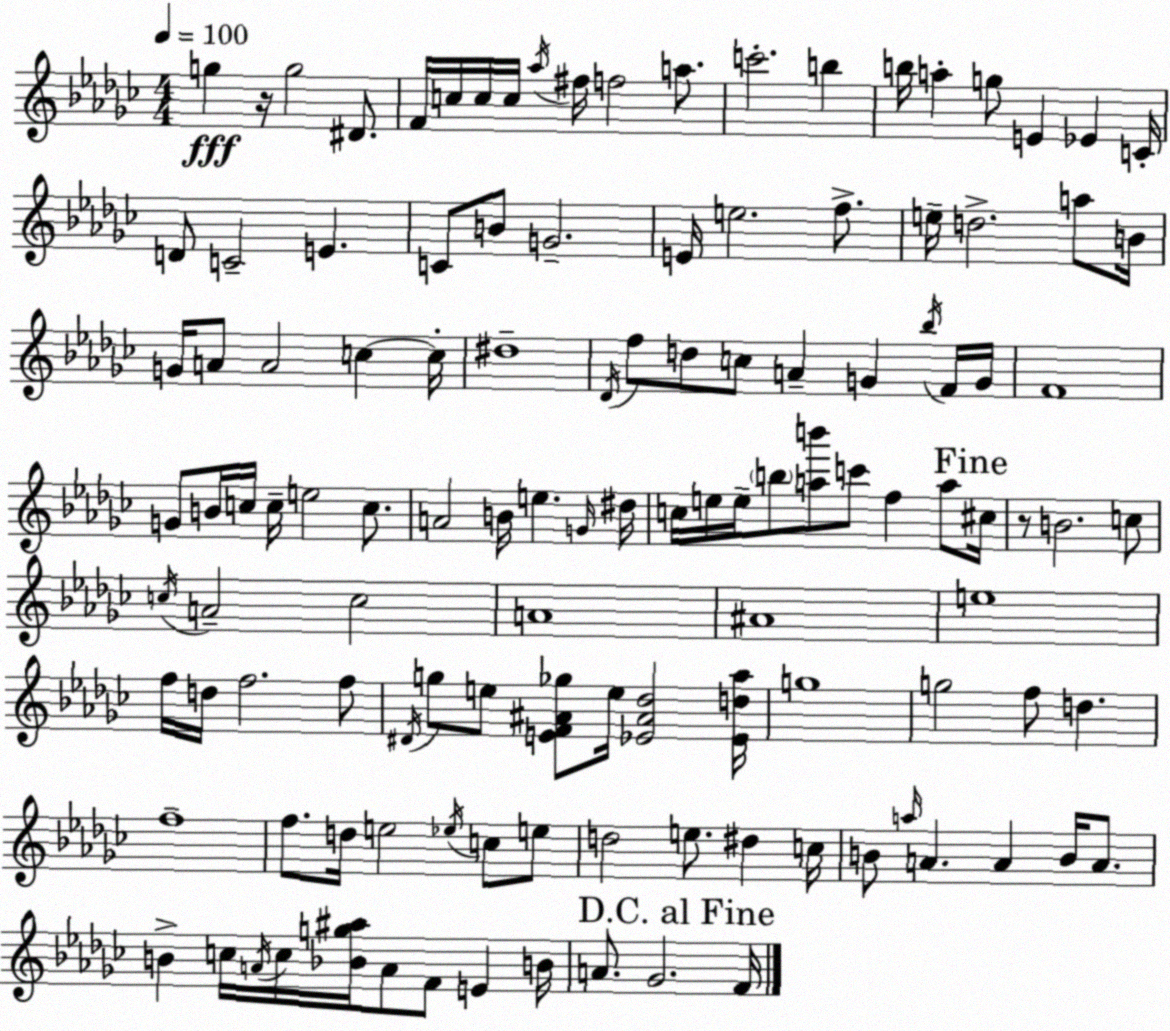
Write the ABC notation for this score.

X:1
T:
M:4/4
L:1/8
Q:1/4=100
K:Ebm
!fff!=g2 z/2 =g4 ^D3/2 | F/2 =c/2 =c/2 =c/2 {/a/2} ^f/2 =f4 =a3/2 | .=c'6 =b2 | =b/2 .=a2 =g =E2 _E2 .=C/2 |
=D !tenuto!=C4 =E3 | =C =B !tenuto!=G6 | =E/2 =e6 !accent!f3/2 | !tenuto!=e/2 !accent!=d6 =a =B/2 |
=G/2 =A =A4 =c2- .=c/2 | !tenuto!^d8 | {/D/2} f =d =c !tenuto!=A2 =G2 {/b/2} F/2 =G/2 | F8 |
=G =B/2 =c/2 !tenuto!=c/2 =e4 =c3/2 | =A4 =B/2 =e3 {=G/2} ^d/2 | =c/2 =e/2 !tenuto!=e/2 =b [=a=b'] =c' f2 =a ^c/2 "^Fine"| z =B6 =c |
{/=c/2} !tenuto!=A4 =c4 | =A8 | ^A8 | =e8 |
f/2 =d/2 f6 f | {/^D/2} =g =e [=EF^A_g] =e/2 [_E^A_d]4 [_E=d_a]/2 | =g8 | =g4 f =d3 |
!tenuto!f8 | f3/2 =d/2 =e4 {/_e/2} =c =e | =d4 =e3/2 ^d2 =c/2 | =B {=a/2} =A3 =A2 =B/2 =A3/2 |
!accent!=B2 =c/2 {/=A/2} =c/2 [_B=g^a]/2 =A F =E2 =B/2 | =A3/2 G6 F/2 "^D.C. al Fine"|]